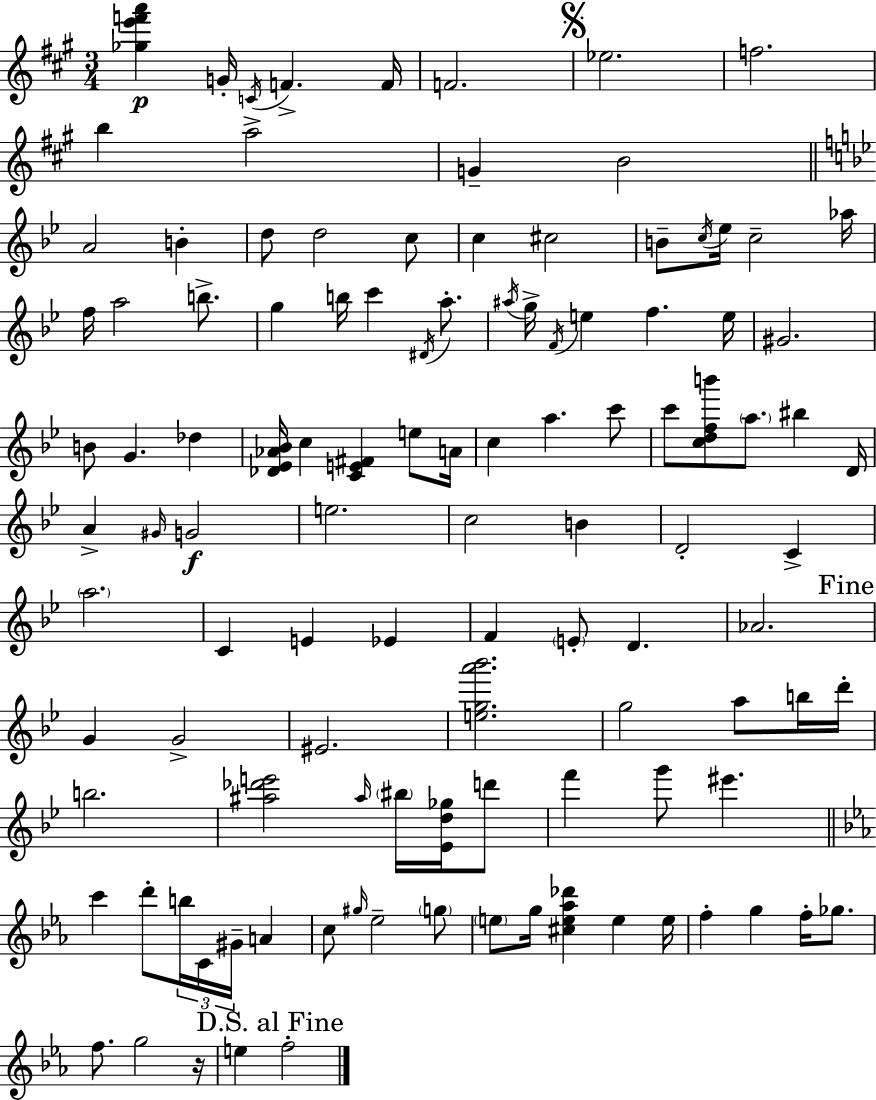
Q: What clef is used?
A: treble